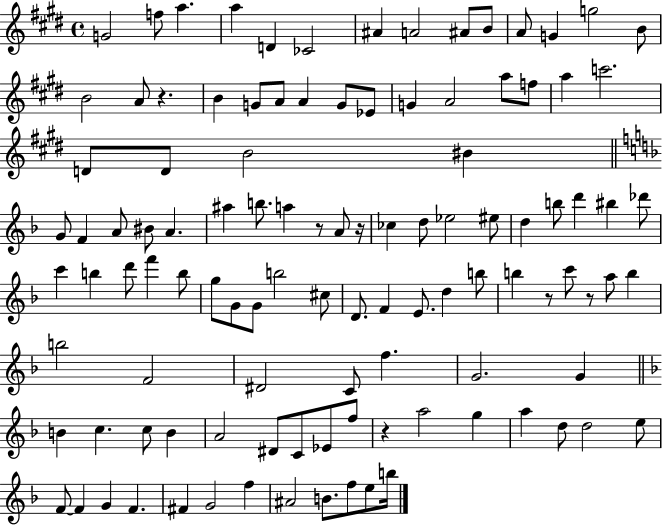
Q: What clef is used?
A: treble